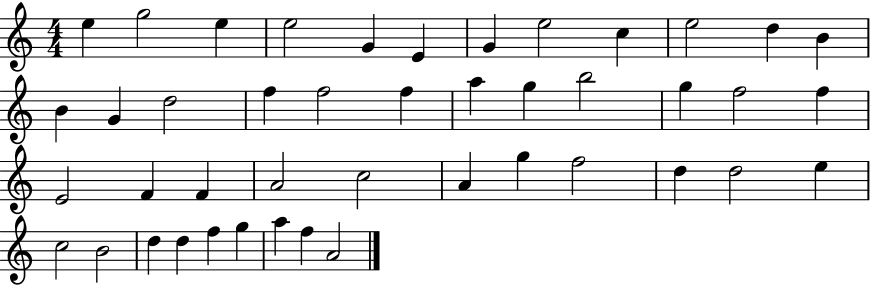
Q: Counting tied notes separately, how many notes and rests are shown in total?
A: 44